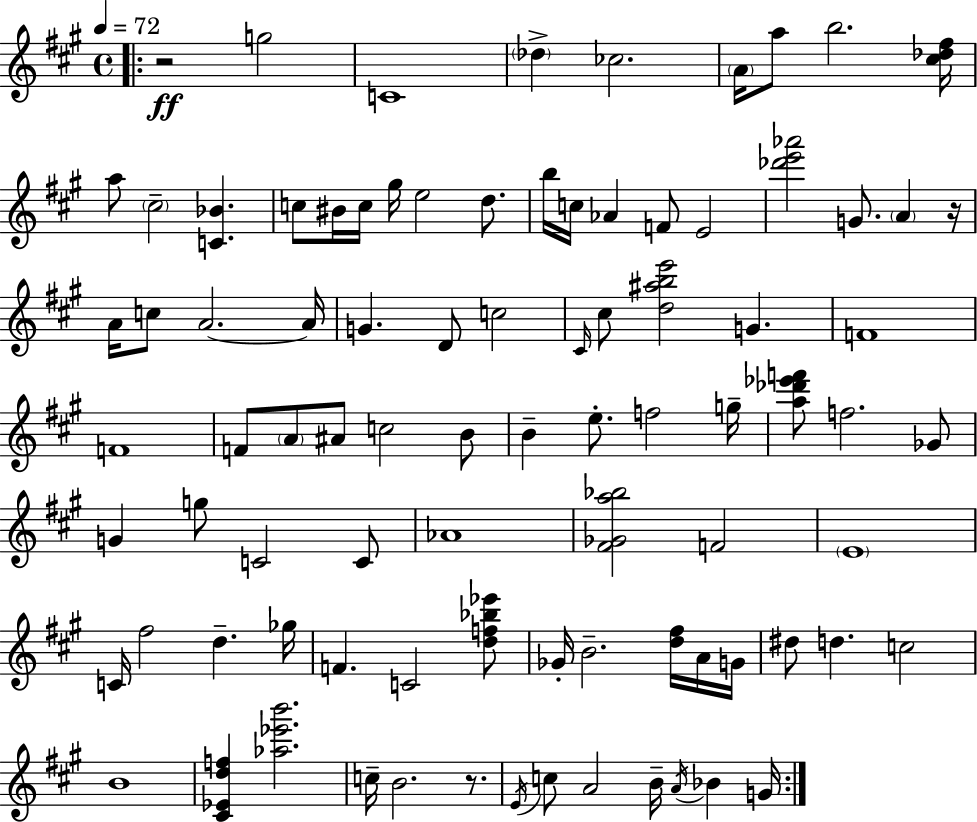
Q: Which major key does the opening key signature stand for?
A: A major